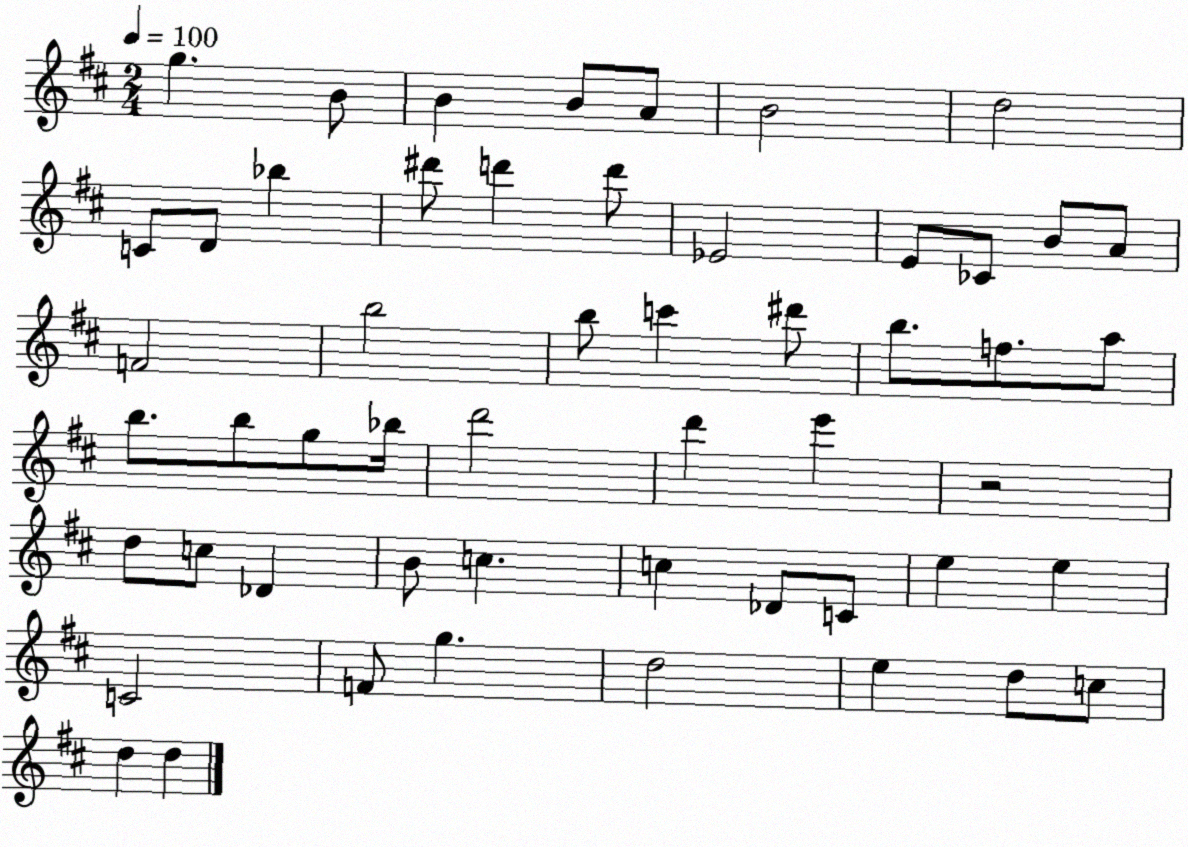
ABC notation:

X:1
T:
M:2/4
L:1/8
Q:1/4=100
K:D
g3 B | B2 B A | B4 | d4 |
=C D _b2 | ^d' =d'2 =d' | _E4 | E _C B A |
=F4 | b4 | b =c'2 ^d' | b3/2 =f3/2 a |
b3/2 b g _b/2 | d'4 | d'2 e'2 | z4 |
d =c _D2 | B =c3 | =c2 _D =C | e2 e2 |
=C4 | =F g3 | d4 | e2 d =c |
d2 d2 |]